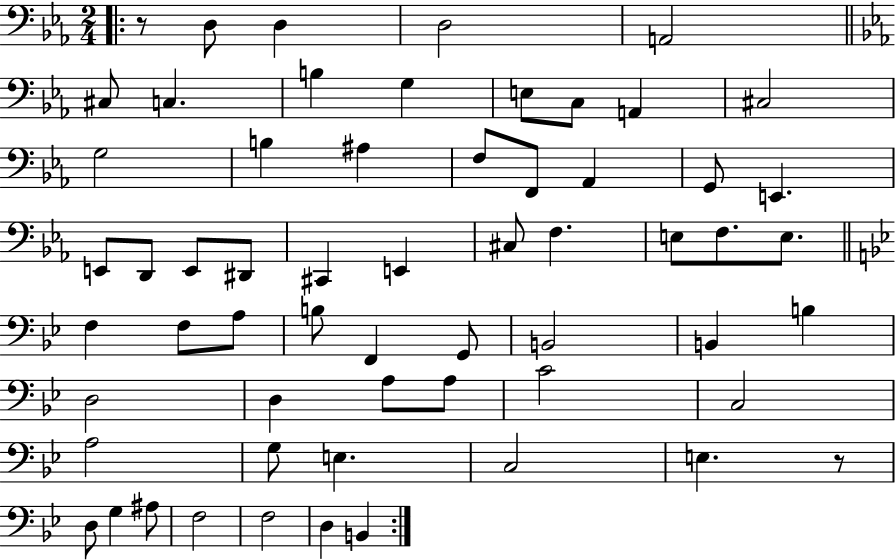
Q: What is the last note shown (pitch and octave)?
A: B2